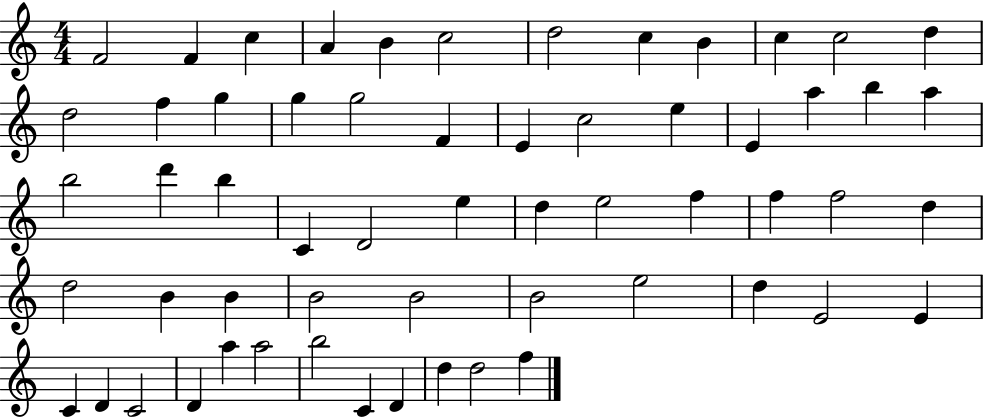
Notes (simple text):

F4/h F4/q C5/q A4/q B4/q C5/h D5/h C5/q B4/q C5/q C5/h D5/q D5/h F5/q G5/q G5/q G5/h F4/q E4/q C5/h E5/q E4/q A5/q B5/q A5/q B5/h D6/q B5/q C4/q D4/h E5/q D5/q E5/h F5/q F5/q F5/h D5/q D5/h B4/q B4/q B4/h B4/h B4/h E5/h D5/q E4/h E4/q C4/q D4/q C4/h D4/q A5/q A5/h B5/h C4/q D4/q D5/q D5/h F5/q